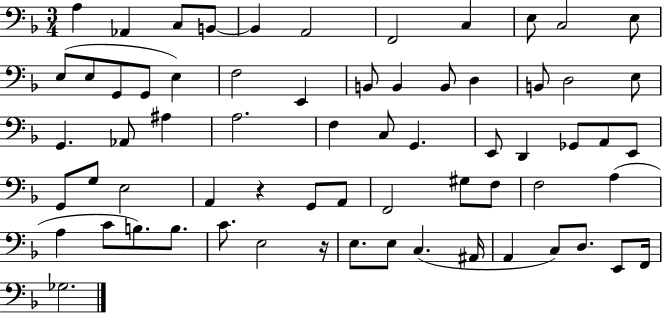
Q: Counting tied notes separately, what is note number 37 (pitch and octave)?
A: E2